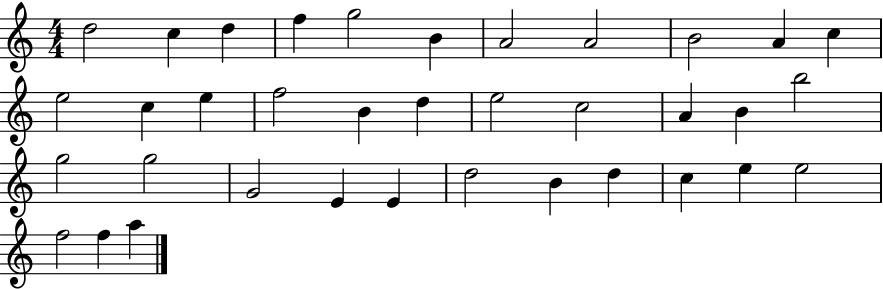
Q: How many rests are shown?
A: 0